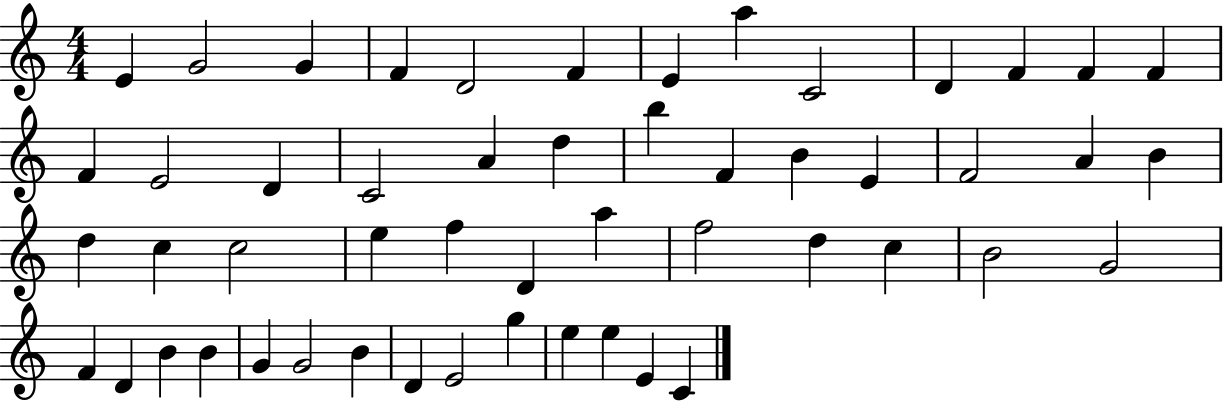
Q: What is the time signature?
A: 4/4